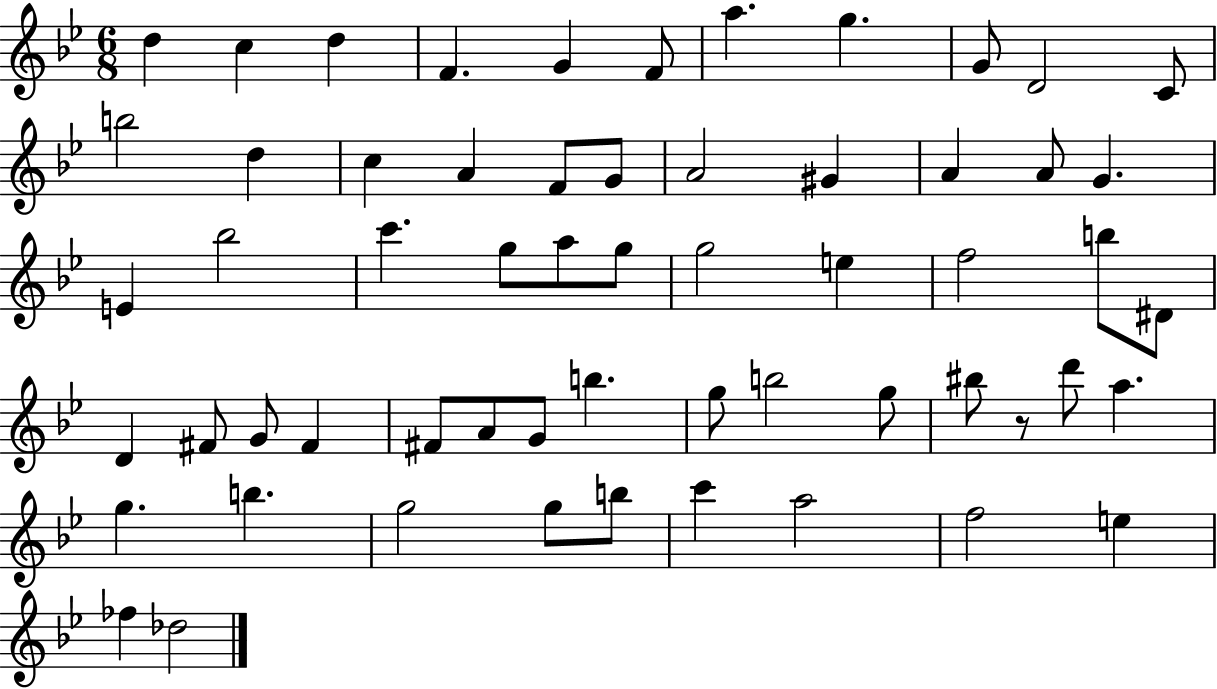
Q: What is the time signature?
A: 6/8